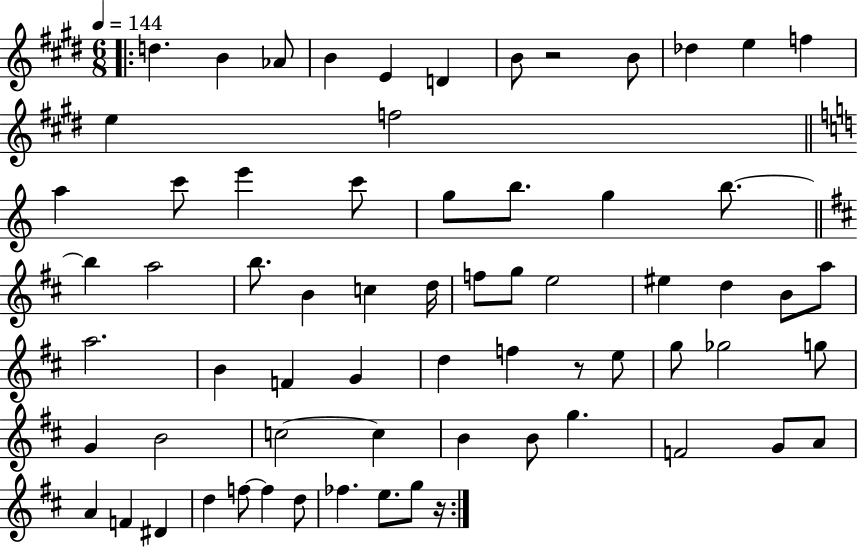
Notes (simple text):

D5/q. B4/q Ab4/e B4/q E4/q D4/q B4/e R/h B4/e Db5/q E5/q F5/q E5/q F5/h A5/q C6/e E6/q C6/e G5/e B5/e. G5/q B5/e. B5/q A5/h B5/e. B4/q C5/q D5/s F5/e G5/e E5/h E#5/q D5/q B4/e A5/e A5/h. B4/q F4/q G4/q D5/q F5/q R/e E5/e G5/e Gb5/h G5/e G4/q B4/h C5/h C5/q B4/q B4/e G5/q. F4/h G4/e A4/e A4/q F4/q D#4/q D5/q F5/e F5/q D5/e Fb5/q. E5/e. G5/e R/s